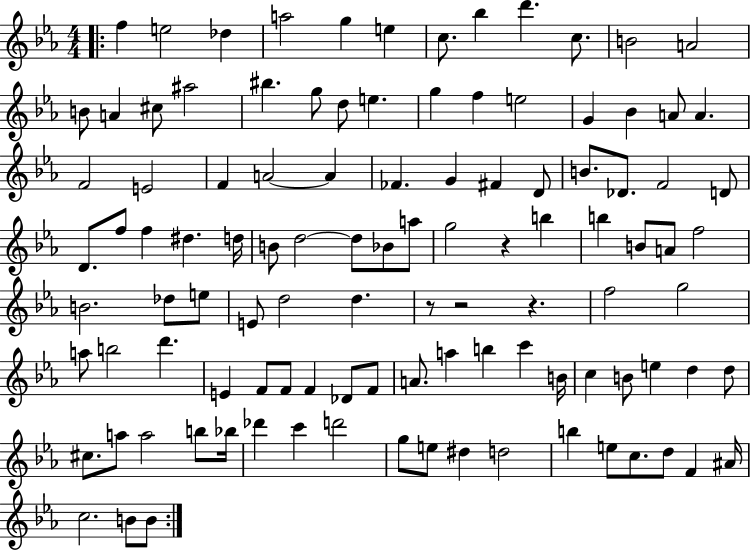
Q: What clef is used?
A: treble